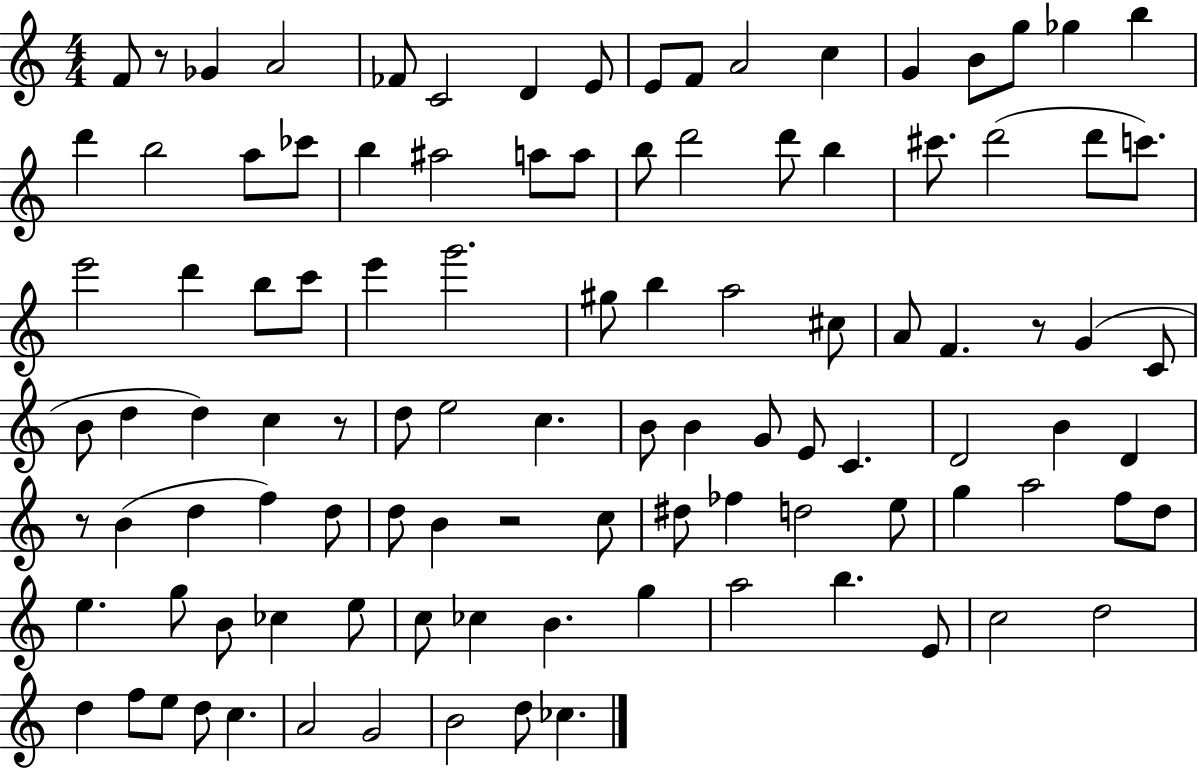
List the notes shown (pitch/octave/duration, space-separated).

F4/e R/e Gb4/q A4/h Fb4/e C4/h D4/q E4/e E4/e F4/e A4/h C5/q G4/q B4/e G5/e Gb5/q B5/q D6/q B5/h A5/e Cb6/e B5/q A#5/h A5/e A5/e B5/e D6/h D6/e B5/q C#6/e. D6/h D6/e C6/e. E6/h D6/q B5/e C6/e E6/q G6/h. G#5/e B5/q A5/h C#5/e A4/e F4/q. R/e G4/q C4/e B4/e D5/q D5/q C5/q R/e D5/e E5/h C5/q. B4/e B4/q G4/e E4/e C4/q. D4/h B4/q D4/q R/e B4/q D5/q F5/q D5/e D5/e B4/q R/h C5/e D#5/e Fb5/q D5/h E5/e G5/q A5/h F5/e D5/e E5/q. G5/e B4/e Cb5/q E5/e C5/e Cb5/q B4/q. G5/q A5/h B5/q. E4/e C5/h D5/h D5/q F5/e E5/e D5/e C5/q. A4/h G4/h B4/h D5/e Cb5/q.